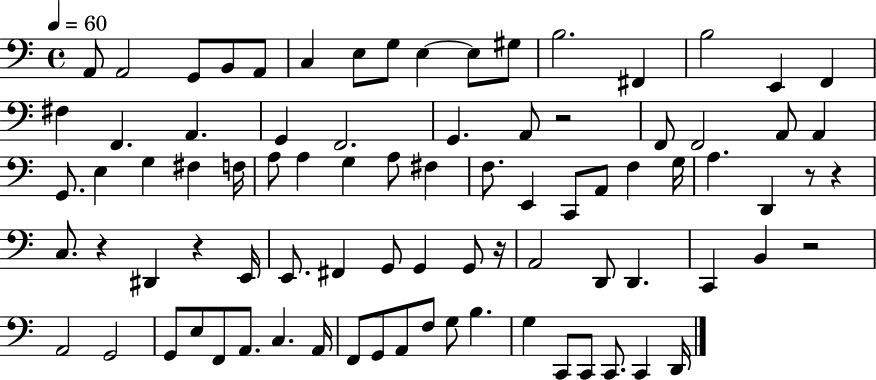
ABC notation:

X:1
T:
M:C
L:1/8
Q:1/4=60
K:C clef=bass
A,, A,,4 G,, B,, A,, | C,2 E, G, E,2- E, ^G, | B,6 ^F,,2 | B,4 E,,2 F,,2 |
^F,2 =F,,3 A,,3 | G,,2 F,,6 | G,,3 A,, z4 | F,, F,,4 A,, A,,2 |
G,,3/2 E,2 G,2 ^F,2 =F,/2 | A, A,2 G,2 A, ^F,2 | F,3/2 E,,2 C,, A,, F,2 G,/2 | A,3 D,,2 z z2 |
C,3/2 z2 ^D,,2 z2 E,,/2 | E,,3/2 ^F,,2 G,, G,,2 G,, z/2 | A,,4 D,, D,,3 | C,,2 B,,2 z4 |
A,,4 G,,4 | G,, E, F,, A,,3/2 C,3 A,,/2 | F,, G,, A,, F, G, B,3 | G,2 C,, C,, C,,3/2 C,,2 D,,/2 |]